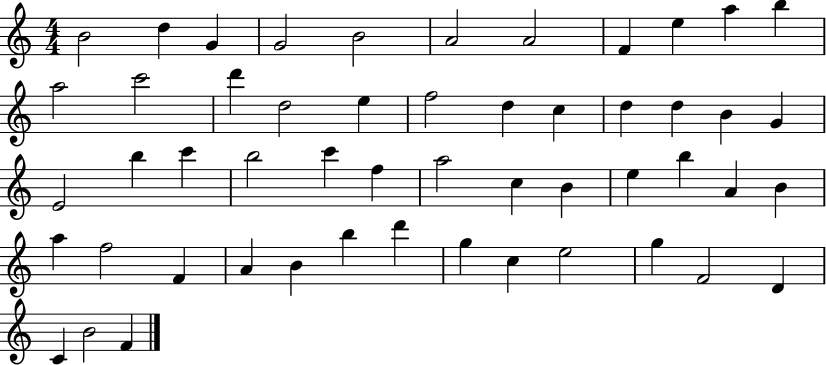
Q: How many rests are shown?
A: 0